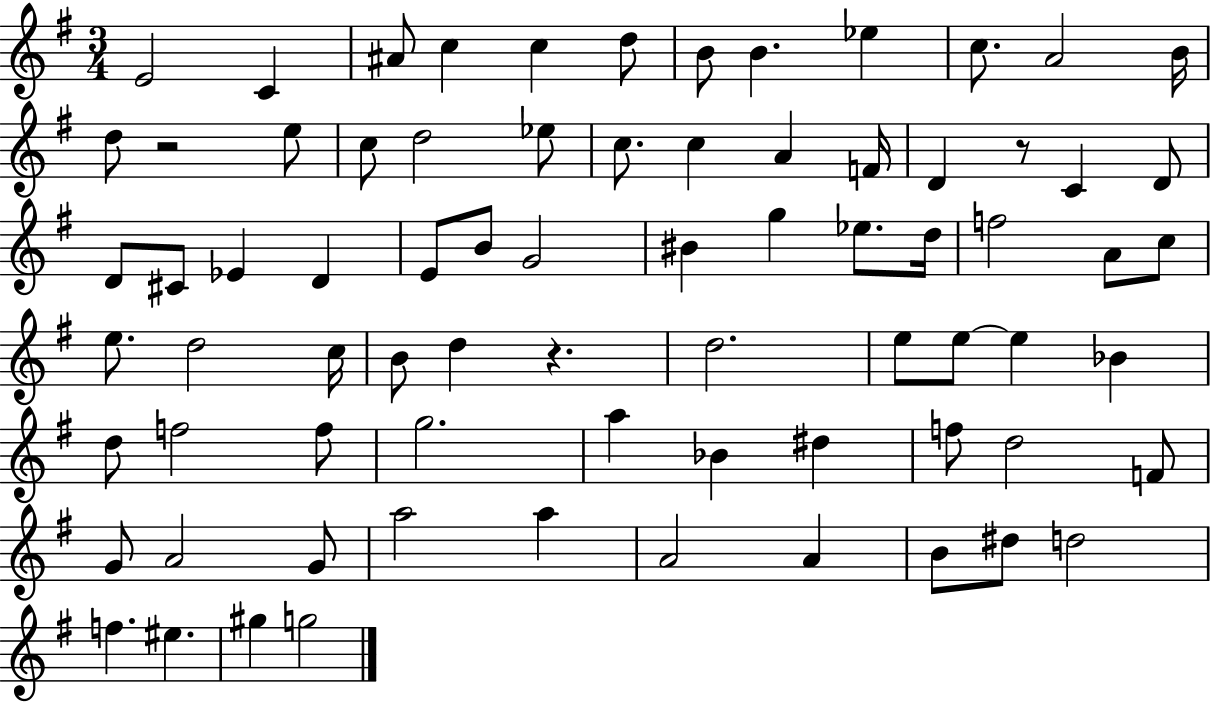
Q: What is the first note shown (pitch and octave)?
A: E4